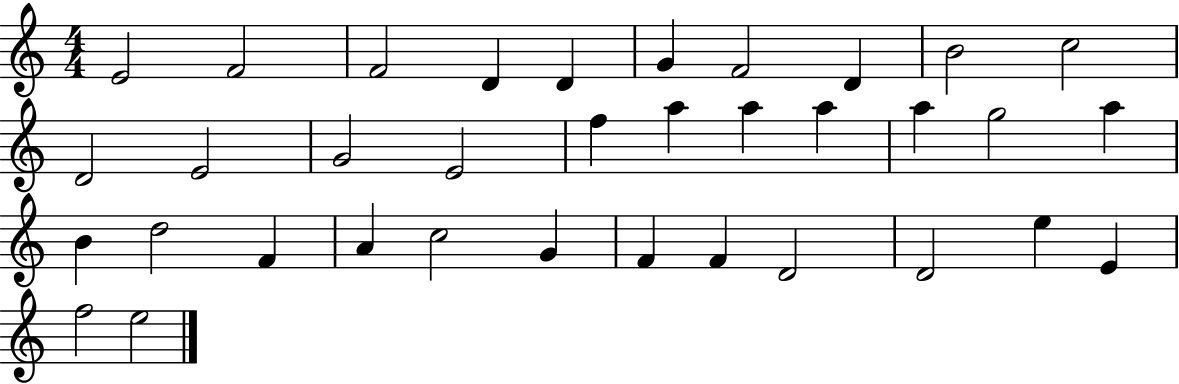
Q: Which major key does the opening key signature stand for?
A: C major